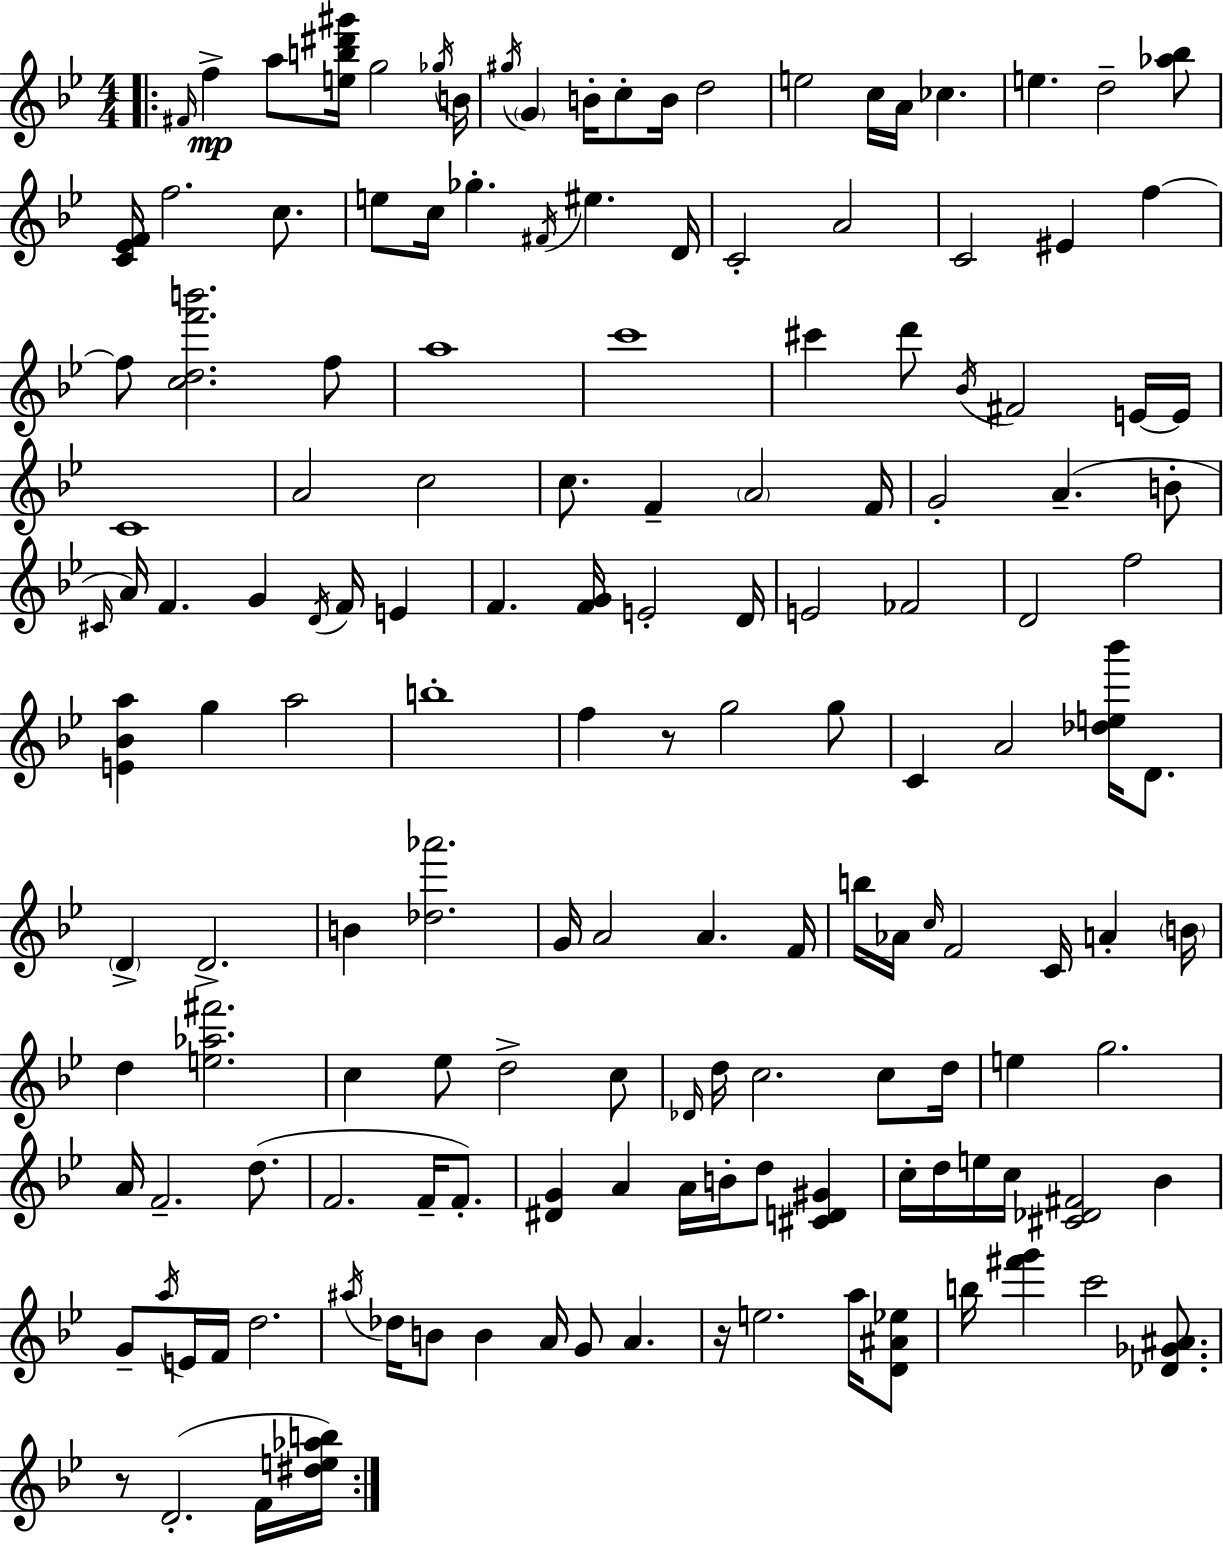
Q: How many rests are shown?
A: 3